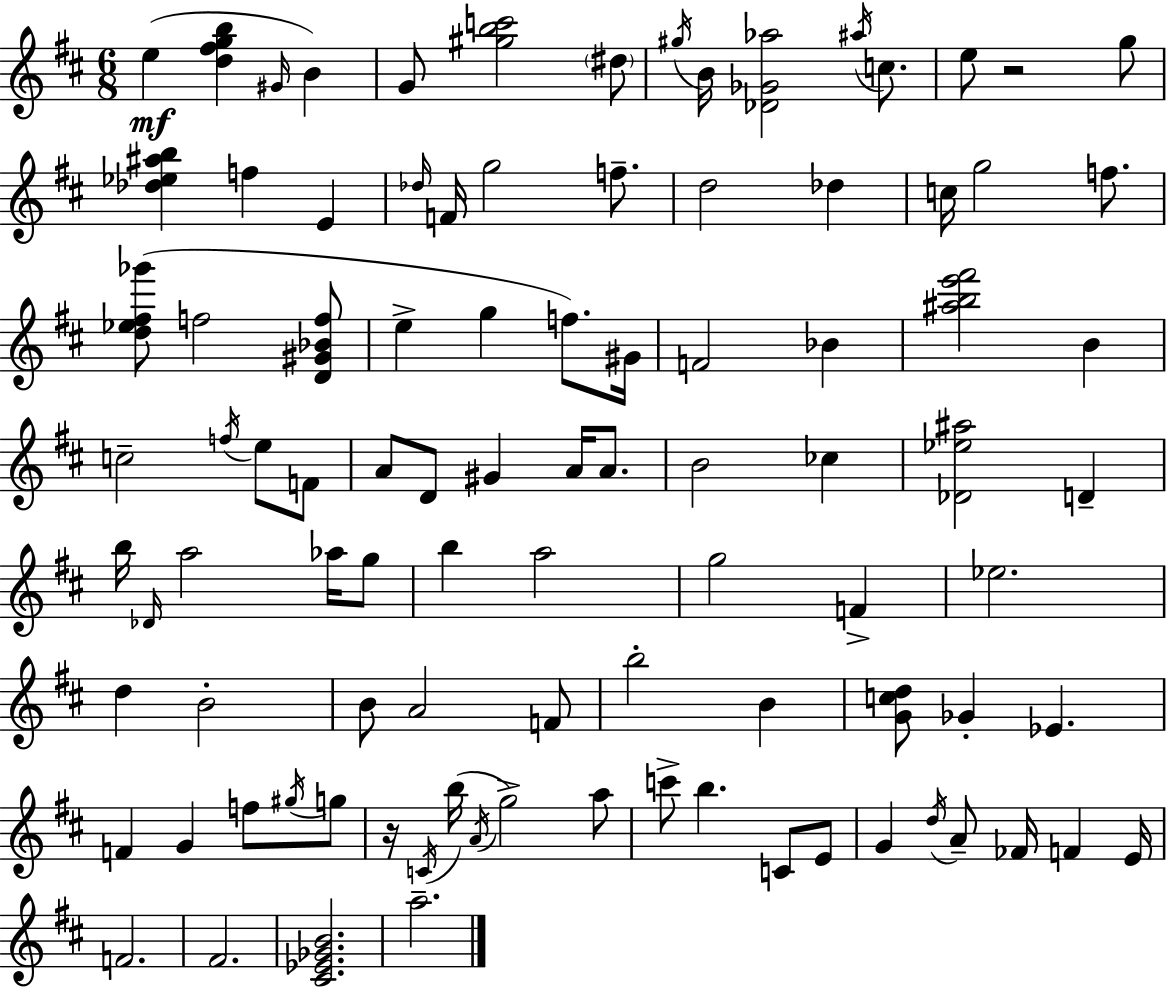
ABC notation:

X:1
T:
M:6/8
L:1/8
K:D
(!mf!e2 [dfgb]2 {^G/2} B2) | G [^gb=c']4 ^d | {/^g/2} B/2 [_D_G_a]4 {/^a/2} =c3/2 | e z4 g |
[_d_e^ab]2 =f2 =E2 | {_d/2} =F/2 g4 !tenuto!=f3/2 | d4 _d2 | =c/2 g4 =f3/2 |
([d_ef_g'] =f4 [D^G_B=f] | !accent!e2 g2 =f3/2) ^G/2 | =F4 _B2 | [^abe'f']4 B2 |
!tenuto!=c4 {/=f/2} e =F | A D ^G2 A/2 A3/2 | B4 _c2 | [_D_e^a]4 !tenuto!=D2 |
b/2 {_D/2} a4 _a/2 g | b2 a4 | g4 !accent!=F2 | _e6 |
d2 .B4 | B A4 =F | .b4 B2 | [G=cd] ._G2 _E3 |
=F2 G2 =f {/^g/2} =g | z/2 {/=C/2} (b/2 {/A/2} !accent!g4) a | !accent!=c' b3 =C E | G2 {/d/2} !tenuto!A _F/2 =F2 E/2 |
=F6 | F6 | [C_E_GB]6 | !tenuto!a6 |]